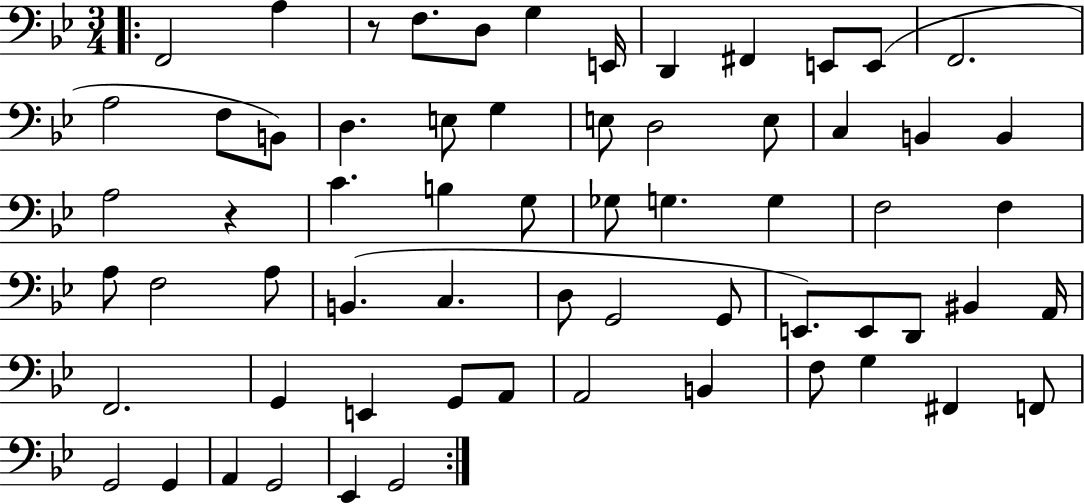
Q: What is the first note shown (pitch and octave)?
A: F2